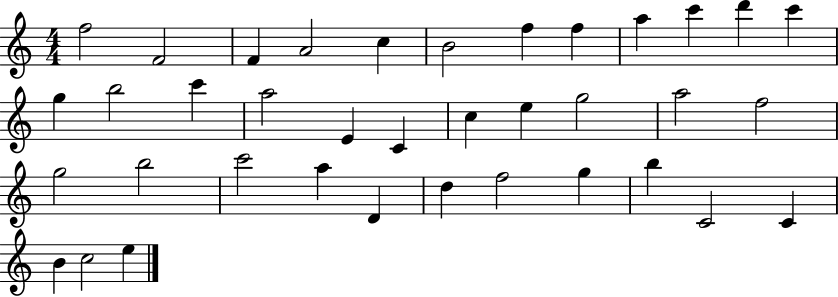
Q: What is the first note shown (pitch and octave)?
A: F5